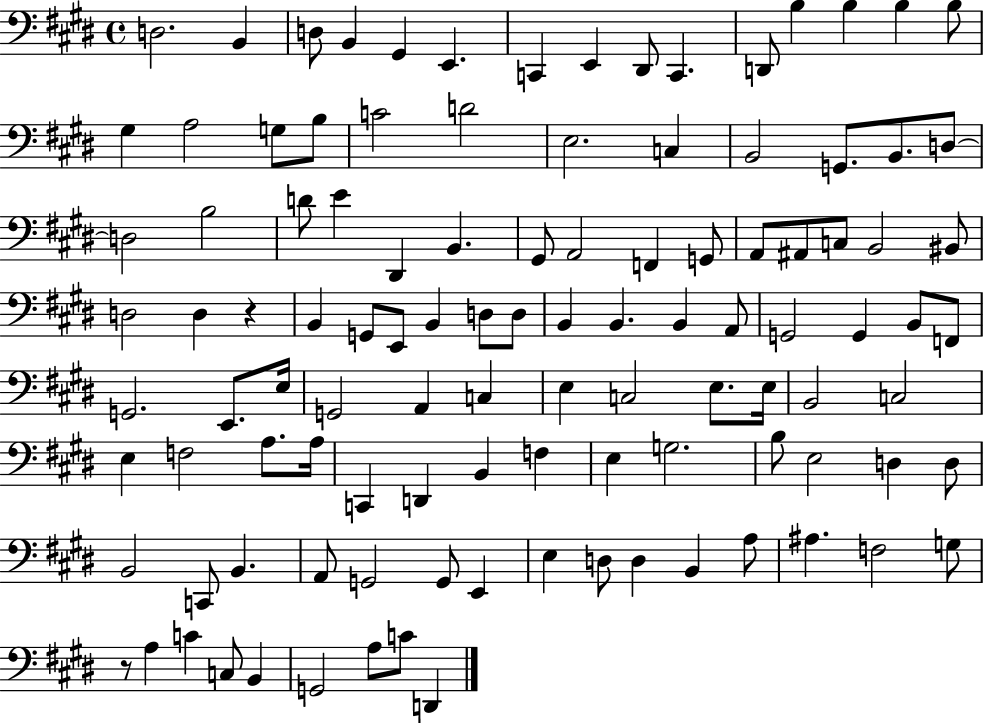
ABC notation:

X:1
T:
M:C
L:1/8
K:E clef=bass
=D,6 B,,2 | =D, B,,2 G,,2 E,,3 | =C,,2 E,,2 D,, =C,,3 | =D,, B,2 B,2 B,2 B, |
G,2 A,4 =G, B, | =C4 =D4 | E,6 =C,2 | B,,4 =G,,3/2 B,,3/2 =D,- |
=D,4 B,4 | =D E2 ^D,,2 B,,3 | G,, A,,4 =F,,2 =G,, | A,, ^A,, =C, B,,4 ^B,, |
=D,4 =D,2 z2 | B,,2 =G,, E,, B,,2 =D, =D, | B,,2 B,,3 B,,2 A,, | =G,,4 =G,,2 B,, =F,, |
=G,,6 E,,3/2 E,/2 | =G,,4 A,,2 =C,2 | E,2 =C,4 E,3/2 E,/2 | B,,4 =C,4 |
E,2 =F,4 A,3/2 A,/2 | =C,,2 =D,,2 B,,2 =F,2 | E,2 =G,6 | B, E,4 =D,2 =D, |
B,,4 =C,, B,,3 | A,, =G,,4 =G,, E,,2 | E,2 =D, =D,2 B,,2 A, | ^A,3 =F,4 =G, |
z A,2 =C2 =C, B,,2 | =G,,4 A, =C =D,,2 |]